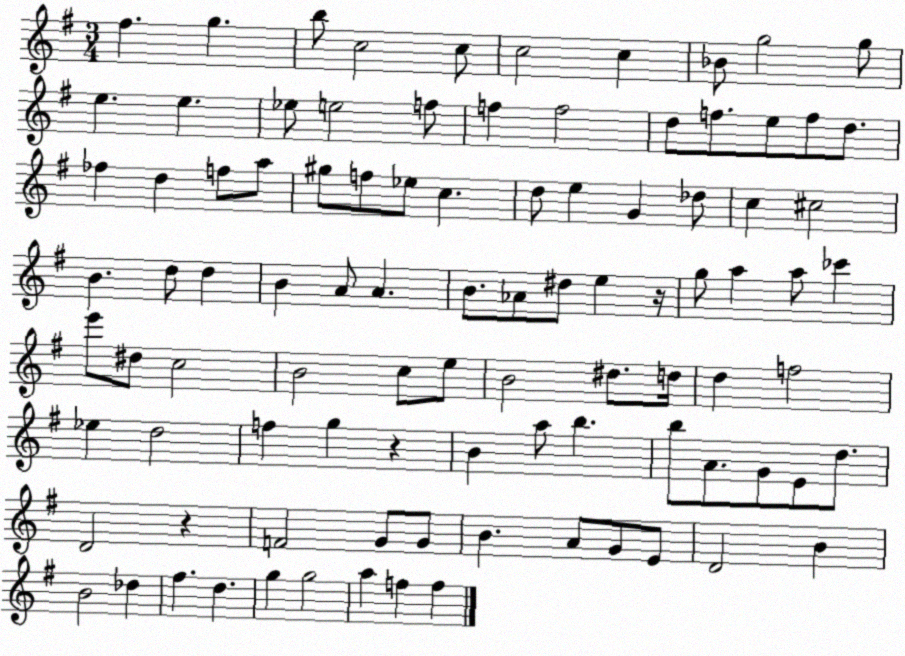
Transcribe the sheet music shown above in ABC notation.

X:1
T:
M:3/4
L:1/8
K:G
f3 g3 | b c4 c | c4 c2 | _B g4 g |
e3 e3 | _e =e4 =f | =f2 =f4 | d =f3/2 e =f d3/2 |
_f2 d2 =f a | ^g =f _e c3 | d e2 G2 _d | c2 ^c4 |
B3 d d2 | B2 A A3 | B3/2 _A ^d e2 z/2 | g a2 a _c'2 |
e' ^d c4 | B4 c e | B4 ^d3/2 =d/2 | d2 =f4 |
_e2 d4 | =f2 g2 z2 | B2 a b3 | b A3/2 G E d3/2 |
D4 z2 | =F4 G G | B3 A G E | D4 B2 |
B4 _d2 | f3 d3 | g2 g4 | a2 =f2 =f2 |]